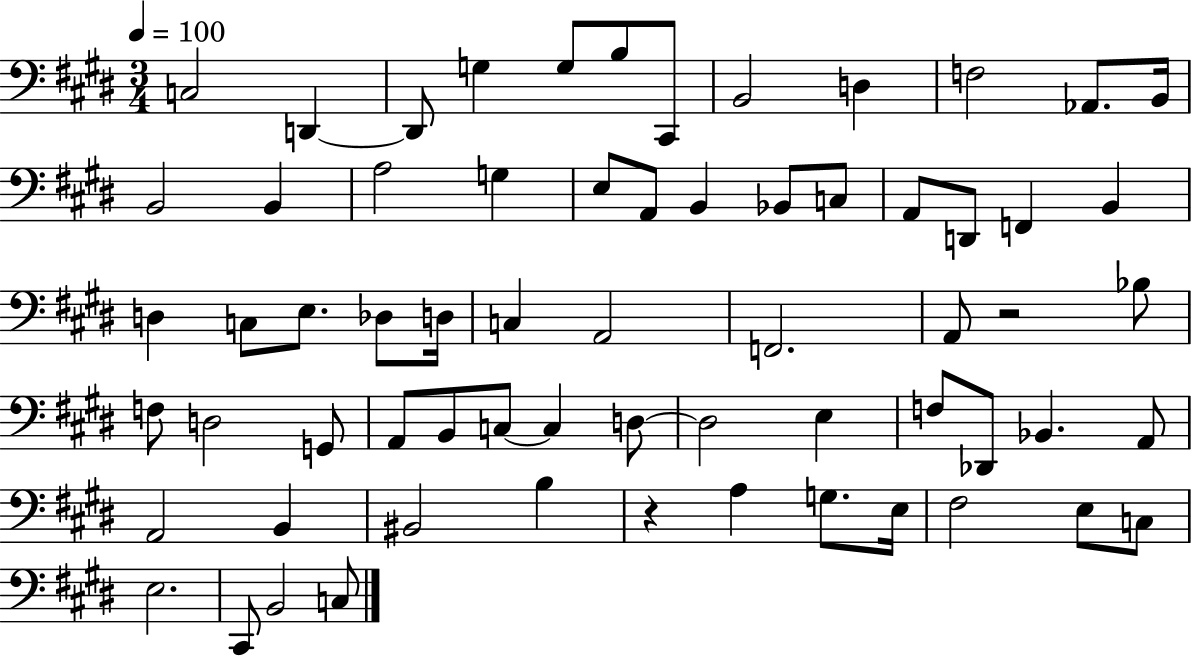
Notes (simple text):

C3/h D2/q D2/e G3/q G3/e B3/e C#2/e B2/h D3/q F3/h Ab2/e. B2/s B2/h B2/q A3/h G3/q E3/e A2/e B2/q Bb2/e C3/e A2/e D2/e F2/q B2/q D3/q C3/e E3/e. Db3/e D3/s C3/q A2/h F2/h. A2/e R/h Bb3/e F3/e D3/h G2/e A2/e B2/e C3/e C3/q D3/e D3/h E3/q F3/e Db2/e Bb2/q. A2/e A2/h B2/q B#2/h B3/q R/q A3/q G3/e. E3/s F#3/h E3/e C3/e E3/h. C#2/e B2/h C3/e